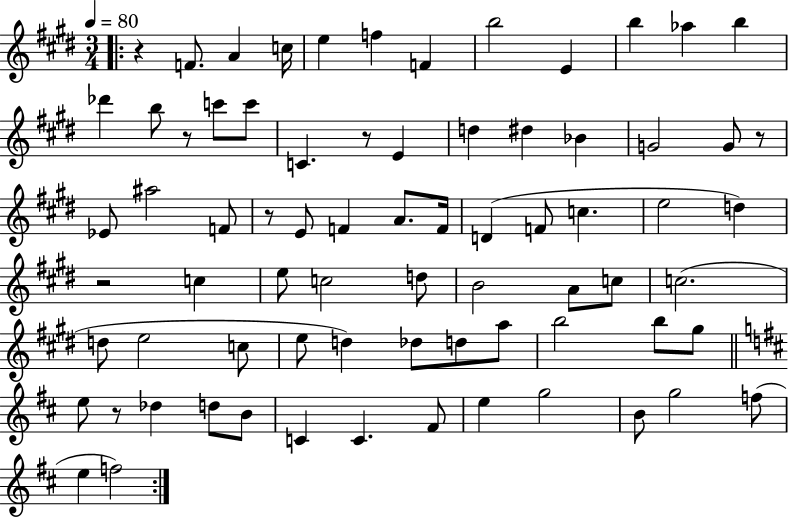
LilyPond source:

{
  \clef treble
  \numericTimeSignature
  \time 3/4
  \key e \major
  \tempo 4 = 80
  \repeat volta 2 { \bar ".|:" r4 f'8. a'4 c''16 | e''4 f''4 f'4 | b''2 e'4 | b''4 aes''4 b''4 | \break des'''4 b''8 r8 c'''8 c'''8 | c'4. r8 e'4 | d''4 dis''4 bes'4 | g'2 g'8 r8 | \break ees'8 ais''2 f'8 | r8 e'8 f'4 a'8. f'16 | d'4( f'8 c''4. | e''2 d''4) | \break r2 c''4 | e''8 c''2 d''8 | b'2 a'8 c''8 | c''2.( | \break d''8 e''2 c''8 | e''8 d''4) des''8 d''8 a''8 | b''2 b''8 gis''8 | \bar "||" \break \key b \minor e''8 r8 des''4 d''8 b'8 | c'4 c'4. fis'8 | e''4 g''2 | b'8 g''2 f''8( | \break e''4 f''2) | }
}